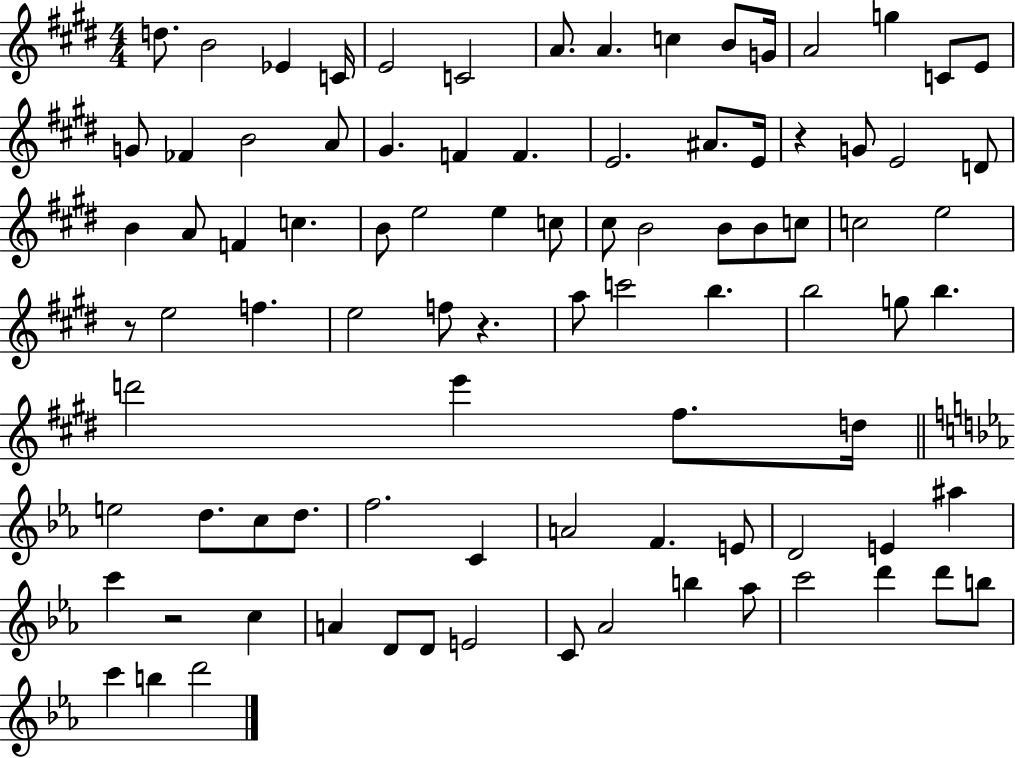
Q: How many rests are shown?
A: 4